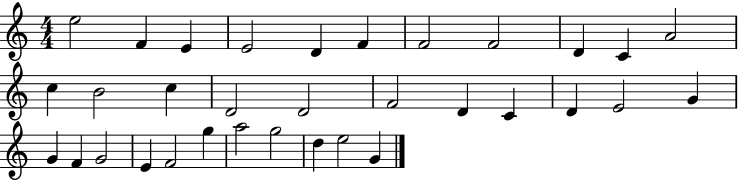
{
  \clef treble
  \numericTimeSignature
  \time 4/4
  \key c \major
  e''2 f'4 e'4 | e'2 d'4 f'4 | f'2 f'2 | d'4 c'4 a'2 | \break c''4 b'2 c''4 | d'2 d'2 | f'2 d'4 c'4 | d'4 e'2 g'4 | \break g'4 f'4 g'2 | e'4 f'2 g''4 | a''2 g''2 | d''4 e''2 g'4 | \break \bar "|."
}